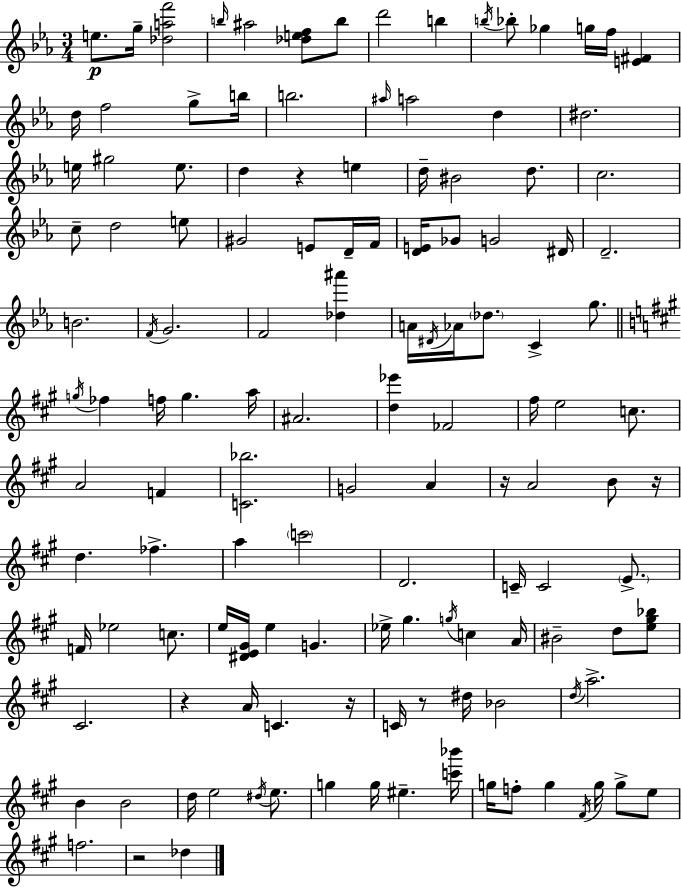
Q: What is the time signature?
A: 3/4